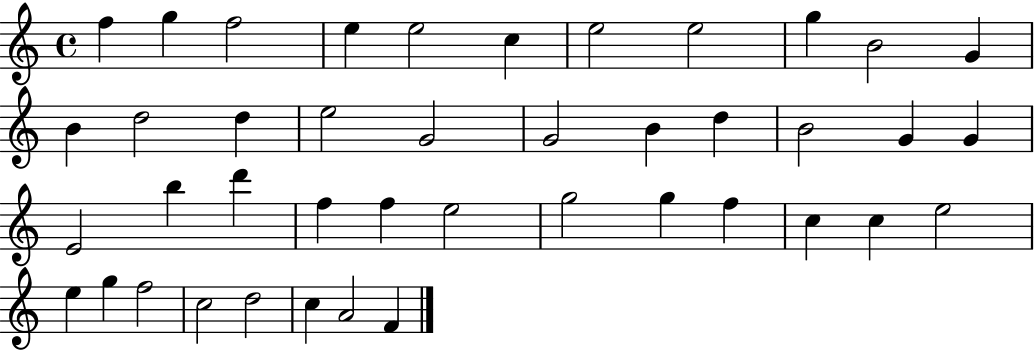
F5/q G5/q F5/h E5/q E5/h C5/q E5/h E5/h G5/q B4/h G4/q B4/q D5/h D5/q E5/h G4/h G4/h B4/q D5/q B4/h G4/q G4/q E4/h B5/q D6/q F5/q F5/q E5/h G5/h G5/q F5/q C5/q C5/q E5/h E5/q G5/q F5/h C5/h D5/h C5/q A4/h F4/q